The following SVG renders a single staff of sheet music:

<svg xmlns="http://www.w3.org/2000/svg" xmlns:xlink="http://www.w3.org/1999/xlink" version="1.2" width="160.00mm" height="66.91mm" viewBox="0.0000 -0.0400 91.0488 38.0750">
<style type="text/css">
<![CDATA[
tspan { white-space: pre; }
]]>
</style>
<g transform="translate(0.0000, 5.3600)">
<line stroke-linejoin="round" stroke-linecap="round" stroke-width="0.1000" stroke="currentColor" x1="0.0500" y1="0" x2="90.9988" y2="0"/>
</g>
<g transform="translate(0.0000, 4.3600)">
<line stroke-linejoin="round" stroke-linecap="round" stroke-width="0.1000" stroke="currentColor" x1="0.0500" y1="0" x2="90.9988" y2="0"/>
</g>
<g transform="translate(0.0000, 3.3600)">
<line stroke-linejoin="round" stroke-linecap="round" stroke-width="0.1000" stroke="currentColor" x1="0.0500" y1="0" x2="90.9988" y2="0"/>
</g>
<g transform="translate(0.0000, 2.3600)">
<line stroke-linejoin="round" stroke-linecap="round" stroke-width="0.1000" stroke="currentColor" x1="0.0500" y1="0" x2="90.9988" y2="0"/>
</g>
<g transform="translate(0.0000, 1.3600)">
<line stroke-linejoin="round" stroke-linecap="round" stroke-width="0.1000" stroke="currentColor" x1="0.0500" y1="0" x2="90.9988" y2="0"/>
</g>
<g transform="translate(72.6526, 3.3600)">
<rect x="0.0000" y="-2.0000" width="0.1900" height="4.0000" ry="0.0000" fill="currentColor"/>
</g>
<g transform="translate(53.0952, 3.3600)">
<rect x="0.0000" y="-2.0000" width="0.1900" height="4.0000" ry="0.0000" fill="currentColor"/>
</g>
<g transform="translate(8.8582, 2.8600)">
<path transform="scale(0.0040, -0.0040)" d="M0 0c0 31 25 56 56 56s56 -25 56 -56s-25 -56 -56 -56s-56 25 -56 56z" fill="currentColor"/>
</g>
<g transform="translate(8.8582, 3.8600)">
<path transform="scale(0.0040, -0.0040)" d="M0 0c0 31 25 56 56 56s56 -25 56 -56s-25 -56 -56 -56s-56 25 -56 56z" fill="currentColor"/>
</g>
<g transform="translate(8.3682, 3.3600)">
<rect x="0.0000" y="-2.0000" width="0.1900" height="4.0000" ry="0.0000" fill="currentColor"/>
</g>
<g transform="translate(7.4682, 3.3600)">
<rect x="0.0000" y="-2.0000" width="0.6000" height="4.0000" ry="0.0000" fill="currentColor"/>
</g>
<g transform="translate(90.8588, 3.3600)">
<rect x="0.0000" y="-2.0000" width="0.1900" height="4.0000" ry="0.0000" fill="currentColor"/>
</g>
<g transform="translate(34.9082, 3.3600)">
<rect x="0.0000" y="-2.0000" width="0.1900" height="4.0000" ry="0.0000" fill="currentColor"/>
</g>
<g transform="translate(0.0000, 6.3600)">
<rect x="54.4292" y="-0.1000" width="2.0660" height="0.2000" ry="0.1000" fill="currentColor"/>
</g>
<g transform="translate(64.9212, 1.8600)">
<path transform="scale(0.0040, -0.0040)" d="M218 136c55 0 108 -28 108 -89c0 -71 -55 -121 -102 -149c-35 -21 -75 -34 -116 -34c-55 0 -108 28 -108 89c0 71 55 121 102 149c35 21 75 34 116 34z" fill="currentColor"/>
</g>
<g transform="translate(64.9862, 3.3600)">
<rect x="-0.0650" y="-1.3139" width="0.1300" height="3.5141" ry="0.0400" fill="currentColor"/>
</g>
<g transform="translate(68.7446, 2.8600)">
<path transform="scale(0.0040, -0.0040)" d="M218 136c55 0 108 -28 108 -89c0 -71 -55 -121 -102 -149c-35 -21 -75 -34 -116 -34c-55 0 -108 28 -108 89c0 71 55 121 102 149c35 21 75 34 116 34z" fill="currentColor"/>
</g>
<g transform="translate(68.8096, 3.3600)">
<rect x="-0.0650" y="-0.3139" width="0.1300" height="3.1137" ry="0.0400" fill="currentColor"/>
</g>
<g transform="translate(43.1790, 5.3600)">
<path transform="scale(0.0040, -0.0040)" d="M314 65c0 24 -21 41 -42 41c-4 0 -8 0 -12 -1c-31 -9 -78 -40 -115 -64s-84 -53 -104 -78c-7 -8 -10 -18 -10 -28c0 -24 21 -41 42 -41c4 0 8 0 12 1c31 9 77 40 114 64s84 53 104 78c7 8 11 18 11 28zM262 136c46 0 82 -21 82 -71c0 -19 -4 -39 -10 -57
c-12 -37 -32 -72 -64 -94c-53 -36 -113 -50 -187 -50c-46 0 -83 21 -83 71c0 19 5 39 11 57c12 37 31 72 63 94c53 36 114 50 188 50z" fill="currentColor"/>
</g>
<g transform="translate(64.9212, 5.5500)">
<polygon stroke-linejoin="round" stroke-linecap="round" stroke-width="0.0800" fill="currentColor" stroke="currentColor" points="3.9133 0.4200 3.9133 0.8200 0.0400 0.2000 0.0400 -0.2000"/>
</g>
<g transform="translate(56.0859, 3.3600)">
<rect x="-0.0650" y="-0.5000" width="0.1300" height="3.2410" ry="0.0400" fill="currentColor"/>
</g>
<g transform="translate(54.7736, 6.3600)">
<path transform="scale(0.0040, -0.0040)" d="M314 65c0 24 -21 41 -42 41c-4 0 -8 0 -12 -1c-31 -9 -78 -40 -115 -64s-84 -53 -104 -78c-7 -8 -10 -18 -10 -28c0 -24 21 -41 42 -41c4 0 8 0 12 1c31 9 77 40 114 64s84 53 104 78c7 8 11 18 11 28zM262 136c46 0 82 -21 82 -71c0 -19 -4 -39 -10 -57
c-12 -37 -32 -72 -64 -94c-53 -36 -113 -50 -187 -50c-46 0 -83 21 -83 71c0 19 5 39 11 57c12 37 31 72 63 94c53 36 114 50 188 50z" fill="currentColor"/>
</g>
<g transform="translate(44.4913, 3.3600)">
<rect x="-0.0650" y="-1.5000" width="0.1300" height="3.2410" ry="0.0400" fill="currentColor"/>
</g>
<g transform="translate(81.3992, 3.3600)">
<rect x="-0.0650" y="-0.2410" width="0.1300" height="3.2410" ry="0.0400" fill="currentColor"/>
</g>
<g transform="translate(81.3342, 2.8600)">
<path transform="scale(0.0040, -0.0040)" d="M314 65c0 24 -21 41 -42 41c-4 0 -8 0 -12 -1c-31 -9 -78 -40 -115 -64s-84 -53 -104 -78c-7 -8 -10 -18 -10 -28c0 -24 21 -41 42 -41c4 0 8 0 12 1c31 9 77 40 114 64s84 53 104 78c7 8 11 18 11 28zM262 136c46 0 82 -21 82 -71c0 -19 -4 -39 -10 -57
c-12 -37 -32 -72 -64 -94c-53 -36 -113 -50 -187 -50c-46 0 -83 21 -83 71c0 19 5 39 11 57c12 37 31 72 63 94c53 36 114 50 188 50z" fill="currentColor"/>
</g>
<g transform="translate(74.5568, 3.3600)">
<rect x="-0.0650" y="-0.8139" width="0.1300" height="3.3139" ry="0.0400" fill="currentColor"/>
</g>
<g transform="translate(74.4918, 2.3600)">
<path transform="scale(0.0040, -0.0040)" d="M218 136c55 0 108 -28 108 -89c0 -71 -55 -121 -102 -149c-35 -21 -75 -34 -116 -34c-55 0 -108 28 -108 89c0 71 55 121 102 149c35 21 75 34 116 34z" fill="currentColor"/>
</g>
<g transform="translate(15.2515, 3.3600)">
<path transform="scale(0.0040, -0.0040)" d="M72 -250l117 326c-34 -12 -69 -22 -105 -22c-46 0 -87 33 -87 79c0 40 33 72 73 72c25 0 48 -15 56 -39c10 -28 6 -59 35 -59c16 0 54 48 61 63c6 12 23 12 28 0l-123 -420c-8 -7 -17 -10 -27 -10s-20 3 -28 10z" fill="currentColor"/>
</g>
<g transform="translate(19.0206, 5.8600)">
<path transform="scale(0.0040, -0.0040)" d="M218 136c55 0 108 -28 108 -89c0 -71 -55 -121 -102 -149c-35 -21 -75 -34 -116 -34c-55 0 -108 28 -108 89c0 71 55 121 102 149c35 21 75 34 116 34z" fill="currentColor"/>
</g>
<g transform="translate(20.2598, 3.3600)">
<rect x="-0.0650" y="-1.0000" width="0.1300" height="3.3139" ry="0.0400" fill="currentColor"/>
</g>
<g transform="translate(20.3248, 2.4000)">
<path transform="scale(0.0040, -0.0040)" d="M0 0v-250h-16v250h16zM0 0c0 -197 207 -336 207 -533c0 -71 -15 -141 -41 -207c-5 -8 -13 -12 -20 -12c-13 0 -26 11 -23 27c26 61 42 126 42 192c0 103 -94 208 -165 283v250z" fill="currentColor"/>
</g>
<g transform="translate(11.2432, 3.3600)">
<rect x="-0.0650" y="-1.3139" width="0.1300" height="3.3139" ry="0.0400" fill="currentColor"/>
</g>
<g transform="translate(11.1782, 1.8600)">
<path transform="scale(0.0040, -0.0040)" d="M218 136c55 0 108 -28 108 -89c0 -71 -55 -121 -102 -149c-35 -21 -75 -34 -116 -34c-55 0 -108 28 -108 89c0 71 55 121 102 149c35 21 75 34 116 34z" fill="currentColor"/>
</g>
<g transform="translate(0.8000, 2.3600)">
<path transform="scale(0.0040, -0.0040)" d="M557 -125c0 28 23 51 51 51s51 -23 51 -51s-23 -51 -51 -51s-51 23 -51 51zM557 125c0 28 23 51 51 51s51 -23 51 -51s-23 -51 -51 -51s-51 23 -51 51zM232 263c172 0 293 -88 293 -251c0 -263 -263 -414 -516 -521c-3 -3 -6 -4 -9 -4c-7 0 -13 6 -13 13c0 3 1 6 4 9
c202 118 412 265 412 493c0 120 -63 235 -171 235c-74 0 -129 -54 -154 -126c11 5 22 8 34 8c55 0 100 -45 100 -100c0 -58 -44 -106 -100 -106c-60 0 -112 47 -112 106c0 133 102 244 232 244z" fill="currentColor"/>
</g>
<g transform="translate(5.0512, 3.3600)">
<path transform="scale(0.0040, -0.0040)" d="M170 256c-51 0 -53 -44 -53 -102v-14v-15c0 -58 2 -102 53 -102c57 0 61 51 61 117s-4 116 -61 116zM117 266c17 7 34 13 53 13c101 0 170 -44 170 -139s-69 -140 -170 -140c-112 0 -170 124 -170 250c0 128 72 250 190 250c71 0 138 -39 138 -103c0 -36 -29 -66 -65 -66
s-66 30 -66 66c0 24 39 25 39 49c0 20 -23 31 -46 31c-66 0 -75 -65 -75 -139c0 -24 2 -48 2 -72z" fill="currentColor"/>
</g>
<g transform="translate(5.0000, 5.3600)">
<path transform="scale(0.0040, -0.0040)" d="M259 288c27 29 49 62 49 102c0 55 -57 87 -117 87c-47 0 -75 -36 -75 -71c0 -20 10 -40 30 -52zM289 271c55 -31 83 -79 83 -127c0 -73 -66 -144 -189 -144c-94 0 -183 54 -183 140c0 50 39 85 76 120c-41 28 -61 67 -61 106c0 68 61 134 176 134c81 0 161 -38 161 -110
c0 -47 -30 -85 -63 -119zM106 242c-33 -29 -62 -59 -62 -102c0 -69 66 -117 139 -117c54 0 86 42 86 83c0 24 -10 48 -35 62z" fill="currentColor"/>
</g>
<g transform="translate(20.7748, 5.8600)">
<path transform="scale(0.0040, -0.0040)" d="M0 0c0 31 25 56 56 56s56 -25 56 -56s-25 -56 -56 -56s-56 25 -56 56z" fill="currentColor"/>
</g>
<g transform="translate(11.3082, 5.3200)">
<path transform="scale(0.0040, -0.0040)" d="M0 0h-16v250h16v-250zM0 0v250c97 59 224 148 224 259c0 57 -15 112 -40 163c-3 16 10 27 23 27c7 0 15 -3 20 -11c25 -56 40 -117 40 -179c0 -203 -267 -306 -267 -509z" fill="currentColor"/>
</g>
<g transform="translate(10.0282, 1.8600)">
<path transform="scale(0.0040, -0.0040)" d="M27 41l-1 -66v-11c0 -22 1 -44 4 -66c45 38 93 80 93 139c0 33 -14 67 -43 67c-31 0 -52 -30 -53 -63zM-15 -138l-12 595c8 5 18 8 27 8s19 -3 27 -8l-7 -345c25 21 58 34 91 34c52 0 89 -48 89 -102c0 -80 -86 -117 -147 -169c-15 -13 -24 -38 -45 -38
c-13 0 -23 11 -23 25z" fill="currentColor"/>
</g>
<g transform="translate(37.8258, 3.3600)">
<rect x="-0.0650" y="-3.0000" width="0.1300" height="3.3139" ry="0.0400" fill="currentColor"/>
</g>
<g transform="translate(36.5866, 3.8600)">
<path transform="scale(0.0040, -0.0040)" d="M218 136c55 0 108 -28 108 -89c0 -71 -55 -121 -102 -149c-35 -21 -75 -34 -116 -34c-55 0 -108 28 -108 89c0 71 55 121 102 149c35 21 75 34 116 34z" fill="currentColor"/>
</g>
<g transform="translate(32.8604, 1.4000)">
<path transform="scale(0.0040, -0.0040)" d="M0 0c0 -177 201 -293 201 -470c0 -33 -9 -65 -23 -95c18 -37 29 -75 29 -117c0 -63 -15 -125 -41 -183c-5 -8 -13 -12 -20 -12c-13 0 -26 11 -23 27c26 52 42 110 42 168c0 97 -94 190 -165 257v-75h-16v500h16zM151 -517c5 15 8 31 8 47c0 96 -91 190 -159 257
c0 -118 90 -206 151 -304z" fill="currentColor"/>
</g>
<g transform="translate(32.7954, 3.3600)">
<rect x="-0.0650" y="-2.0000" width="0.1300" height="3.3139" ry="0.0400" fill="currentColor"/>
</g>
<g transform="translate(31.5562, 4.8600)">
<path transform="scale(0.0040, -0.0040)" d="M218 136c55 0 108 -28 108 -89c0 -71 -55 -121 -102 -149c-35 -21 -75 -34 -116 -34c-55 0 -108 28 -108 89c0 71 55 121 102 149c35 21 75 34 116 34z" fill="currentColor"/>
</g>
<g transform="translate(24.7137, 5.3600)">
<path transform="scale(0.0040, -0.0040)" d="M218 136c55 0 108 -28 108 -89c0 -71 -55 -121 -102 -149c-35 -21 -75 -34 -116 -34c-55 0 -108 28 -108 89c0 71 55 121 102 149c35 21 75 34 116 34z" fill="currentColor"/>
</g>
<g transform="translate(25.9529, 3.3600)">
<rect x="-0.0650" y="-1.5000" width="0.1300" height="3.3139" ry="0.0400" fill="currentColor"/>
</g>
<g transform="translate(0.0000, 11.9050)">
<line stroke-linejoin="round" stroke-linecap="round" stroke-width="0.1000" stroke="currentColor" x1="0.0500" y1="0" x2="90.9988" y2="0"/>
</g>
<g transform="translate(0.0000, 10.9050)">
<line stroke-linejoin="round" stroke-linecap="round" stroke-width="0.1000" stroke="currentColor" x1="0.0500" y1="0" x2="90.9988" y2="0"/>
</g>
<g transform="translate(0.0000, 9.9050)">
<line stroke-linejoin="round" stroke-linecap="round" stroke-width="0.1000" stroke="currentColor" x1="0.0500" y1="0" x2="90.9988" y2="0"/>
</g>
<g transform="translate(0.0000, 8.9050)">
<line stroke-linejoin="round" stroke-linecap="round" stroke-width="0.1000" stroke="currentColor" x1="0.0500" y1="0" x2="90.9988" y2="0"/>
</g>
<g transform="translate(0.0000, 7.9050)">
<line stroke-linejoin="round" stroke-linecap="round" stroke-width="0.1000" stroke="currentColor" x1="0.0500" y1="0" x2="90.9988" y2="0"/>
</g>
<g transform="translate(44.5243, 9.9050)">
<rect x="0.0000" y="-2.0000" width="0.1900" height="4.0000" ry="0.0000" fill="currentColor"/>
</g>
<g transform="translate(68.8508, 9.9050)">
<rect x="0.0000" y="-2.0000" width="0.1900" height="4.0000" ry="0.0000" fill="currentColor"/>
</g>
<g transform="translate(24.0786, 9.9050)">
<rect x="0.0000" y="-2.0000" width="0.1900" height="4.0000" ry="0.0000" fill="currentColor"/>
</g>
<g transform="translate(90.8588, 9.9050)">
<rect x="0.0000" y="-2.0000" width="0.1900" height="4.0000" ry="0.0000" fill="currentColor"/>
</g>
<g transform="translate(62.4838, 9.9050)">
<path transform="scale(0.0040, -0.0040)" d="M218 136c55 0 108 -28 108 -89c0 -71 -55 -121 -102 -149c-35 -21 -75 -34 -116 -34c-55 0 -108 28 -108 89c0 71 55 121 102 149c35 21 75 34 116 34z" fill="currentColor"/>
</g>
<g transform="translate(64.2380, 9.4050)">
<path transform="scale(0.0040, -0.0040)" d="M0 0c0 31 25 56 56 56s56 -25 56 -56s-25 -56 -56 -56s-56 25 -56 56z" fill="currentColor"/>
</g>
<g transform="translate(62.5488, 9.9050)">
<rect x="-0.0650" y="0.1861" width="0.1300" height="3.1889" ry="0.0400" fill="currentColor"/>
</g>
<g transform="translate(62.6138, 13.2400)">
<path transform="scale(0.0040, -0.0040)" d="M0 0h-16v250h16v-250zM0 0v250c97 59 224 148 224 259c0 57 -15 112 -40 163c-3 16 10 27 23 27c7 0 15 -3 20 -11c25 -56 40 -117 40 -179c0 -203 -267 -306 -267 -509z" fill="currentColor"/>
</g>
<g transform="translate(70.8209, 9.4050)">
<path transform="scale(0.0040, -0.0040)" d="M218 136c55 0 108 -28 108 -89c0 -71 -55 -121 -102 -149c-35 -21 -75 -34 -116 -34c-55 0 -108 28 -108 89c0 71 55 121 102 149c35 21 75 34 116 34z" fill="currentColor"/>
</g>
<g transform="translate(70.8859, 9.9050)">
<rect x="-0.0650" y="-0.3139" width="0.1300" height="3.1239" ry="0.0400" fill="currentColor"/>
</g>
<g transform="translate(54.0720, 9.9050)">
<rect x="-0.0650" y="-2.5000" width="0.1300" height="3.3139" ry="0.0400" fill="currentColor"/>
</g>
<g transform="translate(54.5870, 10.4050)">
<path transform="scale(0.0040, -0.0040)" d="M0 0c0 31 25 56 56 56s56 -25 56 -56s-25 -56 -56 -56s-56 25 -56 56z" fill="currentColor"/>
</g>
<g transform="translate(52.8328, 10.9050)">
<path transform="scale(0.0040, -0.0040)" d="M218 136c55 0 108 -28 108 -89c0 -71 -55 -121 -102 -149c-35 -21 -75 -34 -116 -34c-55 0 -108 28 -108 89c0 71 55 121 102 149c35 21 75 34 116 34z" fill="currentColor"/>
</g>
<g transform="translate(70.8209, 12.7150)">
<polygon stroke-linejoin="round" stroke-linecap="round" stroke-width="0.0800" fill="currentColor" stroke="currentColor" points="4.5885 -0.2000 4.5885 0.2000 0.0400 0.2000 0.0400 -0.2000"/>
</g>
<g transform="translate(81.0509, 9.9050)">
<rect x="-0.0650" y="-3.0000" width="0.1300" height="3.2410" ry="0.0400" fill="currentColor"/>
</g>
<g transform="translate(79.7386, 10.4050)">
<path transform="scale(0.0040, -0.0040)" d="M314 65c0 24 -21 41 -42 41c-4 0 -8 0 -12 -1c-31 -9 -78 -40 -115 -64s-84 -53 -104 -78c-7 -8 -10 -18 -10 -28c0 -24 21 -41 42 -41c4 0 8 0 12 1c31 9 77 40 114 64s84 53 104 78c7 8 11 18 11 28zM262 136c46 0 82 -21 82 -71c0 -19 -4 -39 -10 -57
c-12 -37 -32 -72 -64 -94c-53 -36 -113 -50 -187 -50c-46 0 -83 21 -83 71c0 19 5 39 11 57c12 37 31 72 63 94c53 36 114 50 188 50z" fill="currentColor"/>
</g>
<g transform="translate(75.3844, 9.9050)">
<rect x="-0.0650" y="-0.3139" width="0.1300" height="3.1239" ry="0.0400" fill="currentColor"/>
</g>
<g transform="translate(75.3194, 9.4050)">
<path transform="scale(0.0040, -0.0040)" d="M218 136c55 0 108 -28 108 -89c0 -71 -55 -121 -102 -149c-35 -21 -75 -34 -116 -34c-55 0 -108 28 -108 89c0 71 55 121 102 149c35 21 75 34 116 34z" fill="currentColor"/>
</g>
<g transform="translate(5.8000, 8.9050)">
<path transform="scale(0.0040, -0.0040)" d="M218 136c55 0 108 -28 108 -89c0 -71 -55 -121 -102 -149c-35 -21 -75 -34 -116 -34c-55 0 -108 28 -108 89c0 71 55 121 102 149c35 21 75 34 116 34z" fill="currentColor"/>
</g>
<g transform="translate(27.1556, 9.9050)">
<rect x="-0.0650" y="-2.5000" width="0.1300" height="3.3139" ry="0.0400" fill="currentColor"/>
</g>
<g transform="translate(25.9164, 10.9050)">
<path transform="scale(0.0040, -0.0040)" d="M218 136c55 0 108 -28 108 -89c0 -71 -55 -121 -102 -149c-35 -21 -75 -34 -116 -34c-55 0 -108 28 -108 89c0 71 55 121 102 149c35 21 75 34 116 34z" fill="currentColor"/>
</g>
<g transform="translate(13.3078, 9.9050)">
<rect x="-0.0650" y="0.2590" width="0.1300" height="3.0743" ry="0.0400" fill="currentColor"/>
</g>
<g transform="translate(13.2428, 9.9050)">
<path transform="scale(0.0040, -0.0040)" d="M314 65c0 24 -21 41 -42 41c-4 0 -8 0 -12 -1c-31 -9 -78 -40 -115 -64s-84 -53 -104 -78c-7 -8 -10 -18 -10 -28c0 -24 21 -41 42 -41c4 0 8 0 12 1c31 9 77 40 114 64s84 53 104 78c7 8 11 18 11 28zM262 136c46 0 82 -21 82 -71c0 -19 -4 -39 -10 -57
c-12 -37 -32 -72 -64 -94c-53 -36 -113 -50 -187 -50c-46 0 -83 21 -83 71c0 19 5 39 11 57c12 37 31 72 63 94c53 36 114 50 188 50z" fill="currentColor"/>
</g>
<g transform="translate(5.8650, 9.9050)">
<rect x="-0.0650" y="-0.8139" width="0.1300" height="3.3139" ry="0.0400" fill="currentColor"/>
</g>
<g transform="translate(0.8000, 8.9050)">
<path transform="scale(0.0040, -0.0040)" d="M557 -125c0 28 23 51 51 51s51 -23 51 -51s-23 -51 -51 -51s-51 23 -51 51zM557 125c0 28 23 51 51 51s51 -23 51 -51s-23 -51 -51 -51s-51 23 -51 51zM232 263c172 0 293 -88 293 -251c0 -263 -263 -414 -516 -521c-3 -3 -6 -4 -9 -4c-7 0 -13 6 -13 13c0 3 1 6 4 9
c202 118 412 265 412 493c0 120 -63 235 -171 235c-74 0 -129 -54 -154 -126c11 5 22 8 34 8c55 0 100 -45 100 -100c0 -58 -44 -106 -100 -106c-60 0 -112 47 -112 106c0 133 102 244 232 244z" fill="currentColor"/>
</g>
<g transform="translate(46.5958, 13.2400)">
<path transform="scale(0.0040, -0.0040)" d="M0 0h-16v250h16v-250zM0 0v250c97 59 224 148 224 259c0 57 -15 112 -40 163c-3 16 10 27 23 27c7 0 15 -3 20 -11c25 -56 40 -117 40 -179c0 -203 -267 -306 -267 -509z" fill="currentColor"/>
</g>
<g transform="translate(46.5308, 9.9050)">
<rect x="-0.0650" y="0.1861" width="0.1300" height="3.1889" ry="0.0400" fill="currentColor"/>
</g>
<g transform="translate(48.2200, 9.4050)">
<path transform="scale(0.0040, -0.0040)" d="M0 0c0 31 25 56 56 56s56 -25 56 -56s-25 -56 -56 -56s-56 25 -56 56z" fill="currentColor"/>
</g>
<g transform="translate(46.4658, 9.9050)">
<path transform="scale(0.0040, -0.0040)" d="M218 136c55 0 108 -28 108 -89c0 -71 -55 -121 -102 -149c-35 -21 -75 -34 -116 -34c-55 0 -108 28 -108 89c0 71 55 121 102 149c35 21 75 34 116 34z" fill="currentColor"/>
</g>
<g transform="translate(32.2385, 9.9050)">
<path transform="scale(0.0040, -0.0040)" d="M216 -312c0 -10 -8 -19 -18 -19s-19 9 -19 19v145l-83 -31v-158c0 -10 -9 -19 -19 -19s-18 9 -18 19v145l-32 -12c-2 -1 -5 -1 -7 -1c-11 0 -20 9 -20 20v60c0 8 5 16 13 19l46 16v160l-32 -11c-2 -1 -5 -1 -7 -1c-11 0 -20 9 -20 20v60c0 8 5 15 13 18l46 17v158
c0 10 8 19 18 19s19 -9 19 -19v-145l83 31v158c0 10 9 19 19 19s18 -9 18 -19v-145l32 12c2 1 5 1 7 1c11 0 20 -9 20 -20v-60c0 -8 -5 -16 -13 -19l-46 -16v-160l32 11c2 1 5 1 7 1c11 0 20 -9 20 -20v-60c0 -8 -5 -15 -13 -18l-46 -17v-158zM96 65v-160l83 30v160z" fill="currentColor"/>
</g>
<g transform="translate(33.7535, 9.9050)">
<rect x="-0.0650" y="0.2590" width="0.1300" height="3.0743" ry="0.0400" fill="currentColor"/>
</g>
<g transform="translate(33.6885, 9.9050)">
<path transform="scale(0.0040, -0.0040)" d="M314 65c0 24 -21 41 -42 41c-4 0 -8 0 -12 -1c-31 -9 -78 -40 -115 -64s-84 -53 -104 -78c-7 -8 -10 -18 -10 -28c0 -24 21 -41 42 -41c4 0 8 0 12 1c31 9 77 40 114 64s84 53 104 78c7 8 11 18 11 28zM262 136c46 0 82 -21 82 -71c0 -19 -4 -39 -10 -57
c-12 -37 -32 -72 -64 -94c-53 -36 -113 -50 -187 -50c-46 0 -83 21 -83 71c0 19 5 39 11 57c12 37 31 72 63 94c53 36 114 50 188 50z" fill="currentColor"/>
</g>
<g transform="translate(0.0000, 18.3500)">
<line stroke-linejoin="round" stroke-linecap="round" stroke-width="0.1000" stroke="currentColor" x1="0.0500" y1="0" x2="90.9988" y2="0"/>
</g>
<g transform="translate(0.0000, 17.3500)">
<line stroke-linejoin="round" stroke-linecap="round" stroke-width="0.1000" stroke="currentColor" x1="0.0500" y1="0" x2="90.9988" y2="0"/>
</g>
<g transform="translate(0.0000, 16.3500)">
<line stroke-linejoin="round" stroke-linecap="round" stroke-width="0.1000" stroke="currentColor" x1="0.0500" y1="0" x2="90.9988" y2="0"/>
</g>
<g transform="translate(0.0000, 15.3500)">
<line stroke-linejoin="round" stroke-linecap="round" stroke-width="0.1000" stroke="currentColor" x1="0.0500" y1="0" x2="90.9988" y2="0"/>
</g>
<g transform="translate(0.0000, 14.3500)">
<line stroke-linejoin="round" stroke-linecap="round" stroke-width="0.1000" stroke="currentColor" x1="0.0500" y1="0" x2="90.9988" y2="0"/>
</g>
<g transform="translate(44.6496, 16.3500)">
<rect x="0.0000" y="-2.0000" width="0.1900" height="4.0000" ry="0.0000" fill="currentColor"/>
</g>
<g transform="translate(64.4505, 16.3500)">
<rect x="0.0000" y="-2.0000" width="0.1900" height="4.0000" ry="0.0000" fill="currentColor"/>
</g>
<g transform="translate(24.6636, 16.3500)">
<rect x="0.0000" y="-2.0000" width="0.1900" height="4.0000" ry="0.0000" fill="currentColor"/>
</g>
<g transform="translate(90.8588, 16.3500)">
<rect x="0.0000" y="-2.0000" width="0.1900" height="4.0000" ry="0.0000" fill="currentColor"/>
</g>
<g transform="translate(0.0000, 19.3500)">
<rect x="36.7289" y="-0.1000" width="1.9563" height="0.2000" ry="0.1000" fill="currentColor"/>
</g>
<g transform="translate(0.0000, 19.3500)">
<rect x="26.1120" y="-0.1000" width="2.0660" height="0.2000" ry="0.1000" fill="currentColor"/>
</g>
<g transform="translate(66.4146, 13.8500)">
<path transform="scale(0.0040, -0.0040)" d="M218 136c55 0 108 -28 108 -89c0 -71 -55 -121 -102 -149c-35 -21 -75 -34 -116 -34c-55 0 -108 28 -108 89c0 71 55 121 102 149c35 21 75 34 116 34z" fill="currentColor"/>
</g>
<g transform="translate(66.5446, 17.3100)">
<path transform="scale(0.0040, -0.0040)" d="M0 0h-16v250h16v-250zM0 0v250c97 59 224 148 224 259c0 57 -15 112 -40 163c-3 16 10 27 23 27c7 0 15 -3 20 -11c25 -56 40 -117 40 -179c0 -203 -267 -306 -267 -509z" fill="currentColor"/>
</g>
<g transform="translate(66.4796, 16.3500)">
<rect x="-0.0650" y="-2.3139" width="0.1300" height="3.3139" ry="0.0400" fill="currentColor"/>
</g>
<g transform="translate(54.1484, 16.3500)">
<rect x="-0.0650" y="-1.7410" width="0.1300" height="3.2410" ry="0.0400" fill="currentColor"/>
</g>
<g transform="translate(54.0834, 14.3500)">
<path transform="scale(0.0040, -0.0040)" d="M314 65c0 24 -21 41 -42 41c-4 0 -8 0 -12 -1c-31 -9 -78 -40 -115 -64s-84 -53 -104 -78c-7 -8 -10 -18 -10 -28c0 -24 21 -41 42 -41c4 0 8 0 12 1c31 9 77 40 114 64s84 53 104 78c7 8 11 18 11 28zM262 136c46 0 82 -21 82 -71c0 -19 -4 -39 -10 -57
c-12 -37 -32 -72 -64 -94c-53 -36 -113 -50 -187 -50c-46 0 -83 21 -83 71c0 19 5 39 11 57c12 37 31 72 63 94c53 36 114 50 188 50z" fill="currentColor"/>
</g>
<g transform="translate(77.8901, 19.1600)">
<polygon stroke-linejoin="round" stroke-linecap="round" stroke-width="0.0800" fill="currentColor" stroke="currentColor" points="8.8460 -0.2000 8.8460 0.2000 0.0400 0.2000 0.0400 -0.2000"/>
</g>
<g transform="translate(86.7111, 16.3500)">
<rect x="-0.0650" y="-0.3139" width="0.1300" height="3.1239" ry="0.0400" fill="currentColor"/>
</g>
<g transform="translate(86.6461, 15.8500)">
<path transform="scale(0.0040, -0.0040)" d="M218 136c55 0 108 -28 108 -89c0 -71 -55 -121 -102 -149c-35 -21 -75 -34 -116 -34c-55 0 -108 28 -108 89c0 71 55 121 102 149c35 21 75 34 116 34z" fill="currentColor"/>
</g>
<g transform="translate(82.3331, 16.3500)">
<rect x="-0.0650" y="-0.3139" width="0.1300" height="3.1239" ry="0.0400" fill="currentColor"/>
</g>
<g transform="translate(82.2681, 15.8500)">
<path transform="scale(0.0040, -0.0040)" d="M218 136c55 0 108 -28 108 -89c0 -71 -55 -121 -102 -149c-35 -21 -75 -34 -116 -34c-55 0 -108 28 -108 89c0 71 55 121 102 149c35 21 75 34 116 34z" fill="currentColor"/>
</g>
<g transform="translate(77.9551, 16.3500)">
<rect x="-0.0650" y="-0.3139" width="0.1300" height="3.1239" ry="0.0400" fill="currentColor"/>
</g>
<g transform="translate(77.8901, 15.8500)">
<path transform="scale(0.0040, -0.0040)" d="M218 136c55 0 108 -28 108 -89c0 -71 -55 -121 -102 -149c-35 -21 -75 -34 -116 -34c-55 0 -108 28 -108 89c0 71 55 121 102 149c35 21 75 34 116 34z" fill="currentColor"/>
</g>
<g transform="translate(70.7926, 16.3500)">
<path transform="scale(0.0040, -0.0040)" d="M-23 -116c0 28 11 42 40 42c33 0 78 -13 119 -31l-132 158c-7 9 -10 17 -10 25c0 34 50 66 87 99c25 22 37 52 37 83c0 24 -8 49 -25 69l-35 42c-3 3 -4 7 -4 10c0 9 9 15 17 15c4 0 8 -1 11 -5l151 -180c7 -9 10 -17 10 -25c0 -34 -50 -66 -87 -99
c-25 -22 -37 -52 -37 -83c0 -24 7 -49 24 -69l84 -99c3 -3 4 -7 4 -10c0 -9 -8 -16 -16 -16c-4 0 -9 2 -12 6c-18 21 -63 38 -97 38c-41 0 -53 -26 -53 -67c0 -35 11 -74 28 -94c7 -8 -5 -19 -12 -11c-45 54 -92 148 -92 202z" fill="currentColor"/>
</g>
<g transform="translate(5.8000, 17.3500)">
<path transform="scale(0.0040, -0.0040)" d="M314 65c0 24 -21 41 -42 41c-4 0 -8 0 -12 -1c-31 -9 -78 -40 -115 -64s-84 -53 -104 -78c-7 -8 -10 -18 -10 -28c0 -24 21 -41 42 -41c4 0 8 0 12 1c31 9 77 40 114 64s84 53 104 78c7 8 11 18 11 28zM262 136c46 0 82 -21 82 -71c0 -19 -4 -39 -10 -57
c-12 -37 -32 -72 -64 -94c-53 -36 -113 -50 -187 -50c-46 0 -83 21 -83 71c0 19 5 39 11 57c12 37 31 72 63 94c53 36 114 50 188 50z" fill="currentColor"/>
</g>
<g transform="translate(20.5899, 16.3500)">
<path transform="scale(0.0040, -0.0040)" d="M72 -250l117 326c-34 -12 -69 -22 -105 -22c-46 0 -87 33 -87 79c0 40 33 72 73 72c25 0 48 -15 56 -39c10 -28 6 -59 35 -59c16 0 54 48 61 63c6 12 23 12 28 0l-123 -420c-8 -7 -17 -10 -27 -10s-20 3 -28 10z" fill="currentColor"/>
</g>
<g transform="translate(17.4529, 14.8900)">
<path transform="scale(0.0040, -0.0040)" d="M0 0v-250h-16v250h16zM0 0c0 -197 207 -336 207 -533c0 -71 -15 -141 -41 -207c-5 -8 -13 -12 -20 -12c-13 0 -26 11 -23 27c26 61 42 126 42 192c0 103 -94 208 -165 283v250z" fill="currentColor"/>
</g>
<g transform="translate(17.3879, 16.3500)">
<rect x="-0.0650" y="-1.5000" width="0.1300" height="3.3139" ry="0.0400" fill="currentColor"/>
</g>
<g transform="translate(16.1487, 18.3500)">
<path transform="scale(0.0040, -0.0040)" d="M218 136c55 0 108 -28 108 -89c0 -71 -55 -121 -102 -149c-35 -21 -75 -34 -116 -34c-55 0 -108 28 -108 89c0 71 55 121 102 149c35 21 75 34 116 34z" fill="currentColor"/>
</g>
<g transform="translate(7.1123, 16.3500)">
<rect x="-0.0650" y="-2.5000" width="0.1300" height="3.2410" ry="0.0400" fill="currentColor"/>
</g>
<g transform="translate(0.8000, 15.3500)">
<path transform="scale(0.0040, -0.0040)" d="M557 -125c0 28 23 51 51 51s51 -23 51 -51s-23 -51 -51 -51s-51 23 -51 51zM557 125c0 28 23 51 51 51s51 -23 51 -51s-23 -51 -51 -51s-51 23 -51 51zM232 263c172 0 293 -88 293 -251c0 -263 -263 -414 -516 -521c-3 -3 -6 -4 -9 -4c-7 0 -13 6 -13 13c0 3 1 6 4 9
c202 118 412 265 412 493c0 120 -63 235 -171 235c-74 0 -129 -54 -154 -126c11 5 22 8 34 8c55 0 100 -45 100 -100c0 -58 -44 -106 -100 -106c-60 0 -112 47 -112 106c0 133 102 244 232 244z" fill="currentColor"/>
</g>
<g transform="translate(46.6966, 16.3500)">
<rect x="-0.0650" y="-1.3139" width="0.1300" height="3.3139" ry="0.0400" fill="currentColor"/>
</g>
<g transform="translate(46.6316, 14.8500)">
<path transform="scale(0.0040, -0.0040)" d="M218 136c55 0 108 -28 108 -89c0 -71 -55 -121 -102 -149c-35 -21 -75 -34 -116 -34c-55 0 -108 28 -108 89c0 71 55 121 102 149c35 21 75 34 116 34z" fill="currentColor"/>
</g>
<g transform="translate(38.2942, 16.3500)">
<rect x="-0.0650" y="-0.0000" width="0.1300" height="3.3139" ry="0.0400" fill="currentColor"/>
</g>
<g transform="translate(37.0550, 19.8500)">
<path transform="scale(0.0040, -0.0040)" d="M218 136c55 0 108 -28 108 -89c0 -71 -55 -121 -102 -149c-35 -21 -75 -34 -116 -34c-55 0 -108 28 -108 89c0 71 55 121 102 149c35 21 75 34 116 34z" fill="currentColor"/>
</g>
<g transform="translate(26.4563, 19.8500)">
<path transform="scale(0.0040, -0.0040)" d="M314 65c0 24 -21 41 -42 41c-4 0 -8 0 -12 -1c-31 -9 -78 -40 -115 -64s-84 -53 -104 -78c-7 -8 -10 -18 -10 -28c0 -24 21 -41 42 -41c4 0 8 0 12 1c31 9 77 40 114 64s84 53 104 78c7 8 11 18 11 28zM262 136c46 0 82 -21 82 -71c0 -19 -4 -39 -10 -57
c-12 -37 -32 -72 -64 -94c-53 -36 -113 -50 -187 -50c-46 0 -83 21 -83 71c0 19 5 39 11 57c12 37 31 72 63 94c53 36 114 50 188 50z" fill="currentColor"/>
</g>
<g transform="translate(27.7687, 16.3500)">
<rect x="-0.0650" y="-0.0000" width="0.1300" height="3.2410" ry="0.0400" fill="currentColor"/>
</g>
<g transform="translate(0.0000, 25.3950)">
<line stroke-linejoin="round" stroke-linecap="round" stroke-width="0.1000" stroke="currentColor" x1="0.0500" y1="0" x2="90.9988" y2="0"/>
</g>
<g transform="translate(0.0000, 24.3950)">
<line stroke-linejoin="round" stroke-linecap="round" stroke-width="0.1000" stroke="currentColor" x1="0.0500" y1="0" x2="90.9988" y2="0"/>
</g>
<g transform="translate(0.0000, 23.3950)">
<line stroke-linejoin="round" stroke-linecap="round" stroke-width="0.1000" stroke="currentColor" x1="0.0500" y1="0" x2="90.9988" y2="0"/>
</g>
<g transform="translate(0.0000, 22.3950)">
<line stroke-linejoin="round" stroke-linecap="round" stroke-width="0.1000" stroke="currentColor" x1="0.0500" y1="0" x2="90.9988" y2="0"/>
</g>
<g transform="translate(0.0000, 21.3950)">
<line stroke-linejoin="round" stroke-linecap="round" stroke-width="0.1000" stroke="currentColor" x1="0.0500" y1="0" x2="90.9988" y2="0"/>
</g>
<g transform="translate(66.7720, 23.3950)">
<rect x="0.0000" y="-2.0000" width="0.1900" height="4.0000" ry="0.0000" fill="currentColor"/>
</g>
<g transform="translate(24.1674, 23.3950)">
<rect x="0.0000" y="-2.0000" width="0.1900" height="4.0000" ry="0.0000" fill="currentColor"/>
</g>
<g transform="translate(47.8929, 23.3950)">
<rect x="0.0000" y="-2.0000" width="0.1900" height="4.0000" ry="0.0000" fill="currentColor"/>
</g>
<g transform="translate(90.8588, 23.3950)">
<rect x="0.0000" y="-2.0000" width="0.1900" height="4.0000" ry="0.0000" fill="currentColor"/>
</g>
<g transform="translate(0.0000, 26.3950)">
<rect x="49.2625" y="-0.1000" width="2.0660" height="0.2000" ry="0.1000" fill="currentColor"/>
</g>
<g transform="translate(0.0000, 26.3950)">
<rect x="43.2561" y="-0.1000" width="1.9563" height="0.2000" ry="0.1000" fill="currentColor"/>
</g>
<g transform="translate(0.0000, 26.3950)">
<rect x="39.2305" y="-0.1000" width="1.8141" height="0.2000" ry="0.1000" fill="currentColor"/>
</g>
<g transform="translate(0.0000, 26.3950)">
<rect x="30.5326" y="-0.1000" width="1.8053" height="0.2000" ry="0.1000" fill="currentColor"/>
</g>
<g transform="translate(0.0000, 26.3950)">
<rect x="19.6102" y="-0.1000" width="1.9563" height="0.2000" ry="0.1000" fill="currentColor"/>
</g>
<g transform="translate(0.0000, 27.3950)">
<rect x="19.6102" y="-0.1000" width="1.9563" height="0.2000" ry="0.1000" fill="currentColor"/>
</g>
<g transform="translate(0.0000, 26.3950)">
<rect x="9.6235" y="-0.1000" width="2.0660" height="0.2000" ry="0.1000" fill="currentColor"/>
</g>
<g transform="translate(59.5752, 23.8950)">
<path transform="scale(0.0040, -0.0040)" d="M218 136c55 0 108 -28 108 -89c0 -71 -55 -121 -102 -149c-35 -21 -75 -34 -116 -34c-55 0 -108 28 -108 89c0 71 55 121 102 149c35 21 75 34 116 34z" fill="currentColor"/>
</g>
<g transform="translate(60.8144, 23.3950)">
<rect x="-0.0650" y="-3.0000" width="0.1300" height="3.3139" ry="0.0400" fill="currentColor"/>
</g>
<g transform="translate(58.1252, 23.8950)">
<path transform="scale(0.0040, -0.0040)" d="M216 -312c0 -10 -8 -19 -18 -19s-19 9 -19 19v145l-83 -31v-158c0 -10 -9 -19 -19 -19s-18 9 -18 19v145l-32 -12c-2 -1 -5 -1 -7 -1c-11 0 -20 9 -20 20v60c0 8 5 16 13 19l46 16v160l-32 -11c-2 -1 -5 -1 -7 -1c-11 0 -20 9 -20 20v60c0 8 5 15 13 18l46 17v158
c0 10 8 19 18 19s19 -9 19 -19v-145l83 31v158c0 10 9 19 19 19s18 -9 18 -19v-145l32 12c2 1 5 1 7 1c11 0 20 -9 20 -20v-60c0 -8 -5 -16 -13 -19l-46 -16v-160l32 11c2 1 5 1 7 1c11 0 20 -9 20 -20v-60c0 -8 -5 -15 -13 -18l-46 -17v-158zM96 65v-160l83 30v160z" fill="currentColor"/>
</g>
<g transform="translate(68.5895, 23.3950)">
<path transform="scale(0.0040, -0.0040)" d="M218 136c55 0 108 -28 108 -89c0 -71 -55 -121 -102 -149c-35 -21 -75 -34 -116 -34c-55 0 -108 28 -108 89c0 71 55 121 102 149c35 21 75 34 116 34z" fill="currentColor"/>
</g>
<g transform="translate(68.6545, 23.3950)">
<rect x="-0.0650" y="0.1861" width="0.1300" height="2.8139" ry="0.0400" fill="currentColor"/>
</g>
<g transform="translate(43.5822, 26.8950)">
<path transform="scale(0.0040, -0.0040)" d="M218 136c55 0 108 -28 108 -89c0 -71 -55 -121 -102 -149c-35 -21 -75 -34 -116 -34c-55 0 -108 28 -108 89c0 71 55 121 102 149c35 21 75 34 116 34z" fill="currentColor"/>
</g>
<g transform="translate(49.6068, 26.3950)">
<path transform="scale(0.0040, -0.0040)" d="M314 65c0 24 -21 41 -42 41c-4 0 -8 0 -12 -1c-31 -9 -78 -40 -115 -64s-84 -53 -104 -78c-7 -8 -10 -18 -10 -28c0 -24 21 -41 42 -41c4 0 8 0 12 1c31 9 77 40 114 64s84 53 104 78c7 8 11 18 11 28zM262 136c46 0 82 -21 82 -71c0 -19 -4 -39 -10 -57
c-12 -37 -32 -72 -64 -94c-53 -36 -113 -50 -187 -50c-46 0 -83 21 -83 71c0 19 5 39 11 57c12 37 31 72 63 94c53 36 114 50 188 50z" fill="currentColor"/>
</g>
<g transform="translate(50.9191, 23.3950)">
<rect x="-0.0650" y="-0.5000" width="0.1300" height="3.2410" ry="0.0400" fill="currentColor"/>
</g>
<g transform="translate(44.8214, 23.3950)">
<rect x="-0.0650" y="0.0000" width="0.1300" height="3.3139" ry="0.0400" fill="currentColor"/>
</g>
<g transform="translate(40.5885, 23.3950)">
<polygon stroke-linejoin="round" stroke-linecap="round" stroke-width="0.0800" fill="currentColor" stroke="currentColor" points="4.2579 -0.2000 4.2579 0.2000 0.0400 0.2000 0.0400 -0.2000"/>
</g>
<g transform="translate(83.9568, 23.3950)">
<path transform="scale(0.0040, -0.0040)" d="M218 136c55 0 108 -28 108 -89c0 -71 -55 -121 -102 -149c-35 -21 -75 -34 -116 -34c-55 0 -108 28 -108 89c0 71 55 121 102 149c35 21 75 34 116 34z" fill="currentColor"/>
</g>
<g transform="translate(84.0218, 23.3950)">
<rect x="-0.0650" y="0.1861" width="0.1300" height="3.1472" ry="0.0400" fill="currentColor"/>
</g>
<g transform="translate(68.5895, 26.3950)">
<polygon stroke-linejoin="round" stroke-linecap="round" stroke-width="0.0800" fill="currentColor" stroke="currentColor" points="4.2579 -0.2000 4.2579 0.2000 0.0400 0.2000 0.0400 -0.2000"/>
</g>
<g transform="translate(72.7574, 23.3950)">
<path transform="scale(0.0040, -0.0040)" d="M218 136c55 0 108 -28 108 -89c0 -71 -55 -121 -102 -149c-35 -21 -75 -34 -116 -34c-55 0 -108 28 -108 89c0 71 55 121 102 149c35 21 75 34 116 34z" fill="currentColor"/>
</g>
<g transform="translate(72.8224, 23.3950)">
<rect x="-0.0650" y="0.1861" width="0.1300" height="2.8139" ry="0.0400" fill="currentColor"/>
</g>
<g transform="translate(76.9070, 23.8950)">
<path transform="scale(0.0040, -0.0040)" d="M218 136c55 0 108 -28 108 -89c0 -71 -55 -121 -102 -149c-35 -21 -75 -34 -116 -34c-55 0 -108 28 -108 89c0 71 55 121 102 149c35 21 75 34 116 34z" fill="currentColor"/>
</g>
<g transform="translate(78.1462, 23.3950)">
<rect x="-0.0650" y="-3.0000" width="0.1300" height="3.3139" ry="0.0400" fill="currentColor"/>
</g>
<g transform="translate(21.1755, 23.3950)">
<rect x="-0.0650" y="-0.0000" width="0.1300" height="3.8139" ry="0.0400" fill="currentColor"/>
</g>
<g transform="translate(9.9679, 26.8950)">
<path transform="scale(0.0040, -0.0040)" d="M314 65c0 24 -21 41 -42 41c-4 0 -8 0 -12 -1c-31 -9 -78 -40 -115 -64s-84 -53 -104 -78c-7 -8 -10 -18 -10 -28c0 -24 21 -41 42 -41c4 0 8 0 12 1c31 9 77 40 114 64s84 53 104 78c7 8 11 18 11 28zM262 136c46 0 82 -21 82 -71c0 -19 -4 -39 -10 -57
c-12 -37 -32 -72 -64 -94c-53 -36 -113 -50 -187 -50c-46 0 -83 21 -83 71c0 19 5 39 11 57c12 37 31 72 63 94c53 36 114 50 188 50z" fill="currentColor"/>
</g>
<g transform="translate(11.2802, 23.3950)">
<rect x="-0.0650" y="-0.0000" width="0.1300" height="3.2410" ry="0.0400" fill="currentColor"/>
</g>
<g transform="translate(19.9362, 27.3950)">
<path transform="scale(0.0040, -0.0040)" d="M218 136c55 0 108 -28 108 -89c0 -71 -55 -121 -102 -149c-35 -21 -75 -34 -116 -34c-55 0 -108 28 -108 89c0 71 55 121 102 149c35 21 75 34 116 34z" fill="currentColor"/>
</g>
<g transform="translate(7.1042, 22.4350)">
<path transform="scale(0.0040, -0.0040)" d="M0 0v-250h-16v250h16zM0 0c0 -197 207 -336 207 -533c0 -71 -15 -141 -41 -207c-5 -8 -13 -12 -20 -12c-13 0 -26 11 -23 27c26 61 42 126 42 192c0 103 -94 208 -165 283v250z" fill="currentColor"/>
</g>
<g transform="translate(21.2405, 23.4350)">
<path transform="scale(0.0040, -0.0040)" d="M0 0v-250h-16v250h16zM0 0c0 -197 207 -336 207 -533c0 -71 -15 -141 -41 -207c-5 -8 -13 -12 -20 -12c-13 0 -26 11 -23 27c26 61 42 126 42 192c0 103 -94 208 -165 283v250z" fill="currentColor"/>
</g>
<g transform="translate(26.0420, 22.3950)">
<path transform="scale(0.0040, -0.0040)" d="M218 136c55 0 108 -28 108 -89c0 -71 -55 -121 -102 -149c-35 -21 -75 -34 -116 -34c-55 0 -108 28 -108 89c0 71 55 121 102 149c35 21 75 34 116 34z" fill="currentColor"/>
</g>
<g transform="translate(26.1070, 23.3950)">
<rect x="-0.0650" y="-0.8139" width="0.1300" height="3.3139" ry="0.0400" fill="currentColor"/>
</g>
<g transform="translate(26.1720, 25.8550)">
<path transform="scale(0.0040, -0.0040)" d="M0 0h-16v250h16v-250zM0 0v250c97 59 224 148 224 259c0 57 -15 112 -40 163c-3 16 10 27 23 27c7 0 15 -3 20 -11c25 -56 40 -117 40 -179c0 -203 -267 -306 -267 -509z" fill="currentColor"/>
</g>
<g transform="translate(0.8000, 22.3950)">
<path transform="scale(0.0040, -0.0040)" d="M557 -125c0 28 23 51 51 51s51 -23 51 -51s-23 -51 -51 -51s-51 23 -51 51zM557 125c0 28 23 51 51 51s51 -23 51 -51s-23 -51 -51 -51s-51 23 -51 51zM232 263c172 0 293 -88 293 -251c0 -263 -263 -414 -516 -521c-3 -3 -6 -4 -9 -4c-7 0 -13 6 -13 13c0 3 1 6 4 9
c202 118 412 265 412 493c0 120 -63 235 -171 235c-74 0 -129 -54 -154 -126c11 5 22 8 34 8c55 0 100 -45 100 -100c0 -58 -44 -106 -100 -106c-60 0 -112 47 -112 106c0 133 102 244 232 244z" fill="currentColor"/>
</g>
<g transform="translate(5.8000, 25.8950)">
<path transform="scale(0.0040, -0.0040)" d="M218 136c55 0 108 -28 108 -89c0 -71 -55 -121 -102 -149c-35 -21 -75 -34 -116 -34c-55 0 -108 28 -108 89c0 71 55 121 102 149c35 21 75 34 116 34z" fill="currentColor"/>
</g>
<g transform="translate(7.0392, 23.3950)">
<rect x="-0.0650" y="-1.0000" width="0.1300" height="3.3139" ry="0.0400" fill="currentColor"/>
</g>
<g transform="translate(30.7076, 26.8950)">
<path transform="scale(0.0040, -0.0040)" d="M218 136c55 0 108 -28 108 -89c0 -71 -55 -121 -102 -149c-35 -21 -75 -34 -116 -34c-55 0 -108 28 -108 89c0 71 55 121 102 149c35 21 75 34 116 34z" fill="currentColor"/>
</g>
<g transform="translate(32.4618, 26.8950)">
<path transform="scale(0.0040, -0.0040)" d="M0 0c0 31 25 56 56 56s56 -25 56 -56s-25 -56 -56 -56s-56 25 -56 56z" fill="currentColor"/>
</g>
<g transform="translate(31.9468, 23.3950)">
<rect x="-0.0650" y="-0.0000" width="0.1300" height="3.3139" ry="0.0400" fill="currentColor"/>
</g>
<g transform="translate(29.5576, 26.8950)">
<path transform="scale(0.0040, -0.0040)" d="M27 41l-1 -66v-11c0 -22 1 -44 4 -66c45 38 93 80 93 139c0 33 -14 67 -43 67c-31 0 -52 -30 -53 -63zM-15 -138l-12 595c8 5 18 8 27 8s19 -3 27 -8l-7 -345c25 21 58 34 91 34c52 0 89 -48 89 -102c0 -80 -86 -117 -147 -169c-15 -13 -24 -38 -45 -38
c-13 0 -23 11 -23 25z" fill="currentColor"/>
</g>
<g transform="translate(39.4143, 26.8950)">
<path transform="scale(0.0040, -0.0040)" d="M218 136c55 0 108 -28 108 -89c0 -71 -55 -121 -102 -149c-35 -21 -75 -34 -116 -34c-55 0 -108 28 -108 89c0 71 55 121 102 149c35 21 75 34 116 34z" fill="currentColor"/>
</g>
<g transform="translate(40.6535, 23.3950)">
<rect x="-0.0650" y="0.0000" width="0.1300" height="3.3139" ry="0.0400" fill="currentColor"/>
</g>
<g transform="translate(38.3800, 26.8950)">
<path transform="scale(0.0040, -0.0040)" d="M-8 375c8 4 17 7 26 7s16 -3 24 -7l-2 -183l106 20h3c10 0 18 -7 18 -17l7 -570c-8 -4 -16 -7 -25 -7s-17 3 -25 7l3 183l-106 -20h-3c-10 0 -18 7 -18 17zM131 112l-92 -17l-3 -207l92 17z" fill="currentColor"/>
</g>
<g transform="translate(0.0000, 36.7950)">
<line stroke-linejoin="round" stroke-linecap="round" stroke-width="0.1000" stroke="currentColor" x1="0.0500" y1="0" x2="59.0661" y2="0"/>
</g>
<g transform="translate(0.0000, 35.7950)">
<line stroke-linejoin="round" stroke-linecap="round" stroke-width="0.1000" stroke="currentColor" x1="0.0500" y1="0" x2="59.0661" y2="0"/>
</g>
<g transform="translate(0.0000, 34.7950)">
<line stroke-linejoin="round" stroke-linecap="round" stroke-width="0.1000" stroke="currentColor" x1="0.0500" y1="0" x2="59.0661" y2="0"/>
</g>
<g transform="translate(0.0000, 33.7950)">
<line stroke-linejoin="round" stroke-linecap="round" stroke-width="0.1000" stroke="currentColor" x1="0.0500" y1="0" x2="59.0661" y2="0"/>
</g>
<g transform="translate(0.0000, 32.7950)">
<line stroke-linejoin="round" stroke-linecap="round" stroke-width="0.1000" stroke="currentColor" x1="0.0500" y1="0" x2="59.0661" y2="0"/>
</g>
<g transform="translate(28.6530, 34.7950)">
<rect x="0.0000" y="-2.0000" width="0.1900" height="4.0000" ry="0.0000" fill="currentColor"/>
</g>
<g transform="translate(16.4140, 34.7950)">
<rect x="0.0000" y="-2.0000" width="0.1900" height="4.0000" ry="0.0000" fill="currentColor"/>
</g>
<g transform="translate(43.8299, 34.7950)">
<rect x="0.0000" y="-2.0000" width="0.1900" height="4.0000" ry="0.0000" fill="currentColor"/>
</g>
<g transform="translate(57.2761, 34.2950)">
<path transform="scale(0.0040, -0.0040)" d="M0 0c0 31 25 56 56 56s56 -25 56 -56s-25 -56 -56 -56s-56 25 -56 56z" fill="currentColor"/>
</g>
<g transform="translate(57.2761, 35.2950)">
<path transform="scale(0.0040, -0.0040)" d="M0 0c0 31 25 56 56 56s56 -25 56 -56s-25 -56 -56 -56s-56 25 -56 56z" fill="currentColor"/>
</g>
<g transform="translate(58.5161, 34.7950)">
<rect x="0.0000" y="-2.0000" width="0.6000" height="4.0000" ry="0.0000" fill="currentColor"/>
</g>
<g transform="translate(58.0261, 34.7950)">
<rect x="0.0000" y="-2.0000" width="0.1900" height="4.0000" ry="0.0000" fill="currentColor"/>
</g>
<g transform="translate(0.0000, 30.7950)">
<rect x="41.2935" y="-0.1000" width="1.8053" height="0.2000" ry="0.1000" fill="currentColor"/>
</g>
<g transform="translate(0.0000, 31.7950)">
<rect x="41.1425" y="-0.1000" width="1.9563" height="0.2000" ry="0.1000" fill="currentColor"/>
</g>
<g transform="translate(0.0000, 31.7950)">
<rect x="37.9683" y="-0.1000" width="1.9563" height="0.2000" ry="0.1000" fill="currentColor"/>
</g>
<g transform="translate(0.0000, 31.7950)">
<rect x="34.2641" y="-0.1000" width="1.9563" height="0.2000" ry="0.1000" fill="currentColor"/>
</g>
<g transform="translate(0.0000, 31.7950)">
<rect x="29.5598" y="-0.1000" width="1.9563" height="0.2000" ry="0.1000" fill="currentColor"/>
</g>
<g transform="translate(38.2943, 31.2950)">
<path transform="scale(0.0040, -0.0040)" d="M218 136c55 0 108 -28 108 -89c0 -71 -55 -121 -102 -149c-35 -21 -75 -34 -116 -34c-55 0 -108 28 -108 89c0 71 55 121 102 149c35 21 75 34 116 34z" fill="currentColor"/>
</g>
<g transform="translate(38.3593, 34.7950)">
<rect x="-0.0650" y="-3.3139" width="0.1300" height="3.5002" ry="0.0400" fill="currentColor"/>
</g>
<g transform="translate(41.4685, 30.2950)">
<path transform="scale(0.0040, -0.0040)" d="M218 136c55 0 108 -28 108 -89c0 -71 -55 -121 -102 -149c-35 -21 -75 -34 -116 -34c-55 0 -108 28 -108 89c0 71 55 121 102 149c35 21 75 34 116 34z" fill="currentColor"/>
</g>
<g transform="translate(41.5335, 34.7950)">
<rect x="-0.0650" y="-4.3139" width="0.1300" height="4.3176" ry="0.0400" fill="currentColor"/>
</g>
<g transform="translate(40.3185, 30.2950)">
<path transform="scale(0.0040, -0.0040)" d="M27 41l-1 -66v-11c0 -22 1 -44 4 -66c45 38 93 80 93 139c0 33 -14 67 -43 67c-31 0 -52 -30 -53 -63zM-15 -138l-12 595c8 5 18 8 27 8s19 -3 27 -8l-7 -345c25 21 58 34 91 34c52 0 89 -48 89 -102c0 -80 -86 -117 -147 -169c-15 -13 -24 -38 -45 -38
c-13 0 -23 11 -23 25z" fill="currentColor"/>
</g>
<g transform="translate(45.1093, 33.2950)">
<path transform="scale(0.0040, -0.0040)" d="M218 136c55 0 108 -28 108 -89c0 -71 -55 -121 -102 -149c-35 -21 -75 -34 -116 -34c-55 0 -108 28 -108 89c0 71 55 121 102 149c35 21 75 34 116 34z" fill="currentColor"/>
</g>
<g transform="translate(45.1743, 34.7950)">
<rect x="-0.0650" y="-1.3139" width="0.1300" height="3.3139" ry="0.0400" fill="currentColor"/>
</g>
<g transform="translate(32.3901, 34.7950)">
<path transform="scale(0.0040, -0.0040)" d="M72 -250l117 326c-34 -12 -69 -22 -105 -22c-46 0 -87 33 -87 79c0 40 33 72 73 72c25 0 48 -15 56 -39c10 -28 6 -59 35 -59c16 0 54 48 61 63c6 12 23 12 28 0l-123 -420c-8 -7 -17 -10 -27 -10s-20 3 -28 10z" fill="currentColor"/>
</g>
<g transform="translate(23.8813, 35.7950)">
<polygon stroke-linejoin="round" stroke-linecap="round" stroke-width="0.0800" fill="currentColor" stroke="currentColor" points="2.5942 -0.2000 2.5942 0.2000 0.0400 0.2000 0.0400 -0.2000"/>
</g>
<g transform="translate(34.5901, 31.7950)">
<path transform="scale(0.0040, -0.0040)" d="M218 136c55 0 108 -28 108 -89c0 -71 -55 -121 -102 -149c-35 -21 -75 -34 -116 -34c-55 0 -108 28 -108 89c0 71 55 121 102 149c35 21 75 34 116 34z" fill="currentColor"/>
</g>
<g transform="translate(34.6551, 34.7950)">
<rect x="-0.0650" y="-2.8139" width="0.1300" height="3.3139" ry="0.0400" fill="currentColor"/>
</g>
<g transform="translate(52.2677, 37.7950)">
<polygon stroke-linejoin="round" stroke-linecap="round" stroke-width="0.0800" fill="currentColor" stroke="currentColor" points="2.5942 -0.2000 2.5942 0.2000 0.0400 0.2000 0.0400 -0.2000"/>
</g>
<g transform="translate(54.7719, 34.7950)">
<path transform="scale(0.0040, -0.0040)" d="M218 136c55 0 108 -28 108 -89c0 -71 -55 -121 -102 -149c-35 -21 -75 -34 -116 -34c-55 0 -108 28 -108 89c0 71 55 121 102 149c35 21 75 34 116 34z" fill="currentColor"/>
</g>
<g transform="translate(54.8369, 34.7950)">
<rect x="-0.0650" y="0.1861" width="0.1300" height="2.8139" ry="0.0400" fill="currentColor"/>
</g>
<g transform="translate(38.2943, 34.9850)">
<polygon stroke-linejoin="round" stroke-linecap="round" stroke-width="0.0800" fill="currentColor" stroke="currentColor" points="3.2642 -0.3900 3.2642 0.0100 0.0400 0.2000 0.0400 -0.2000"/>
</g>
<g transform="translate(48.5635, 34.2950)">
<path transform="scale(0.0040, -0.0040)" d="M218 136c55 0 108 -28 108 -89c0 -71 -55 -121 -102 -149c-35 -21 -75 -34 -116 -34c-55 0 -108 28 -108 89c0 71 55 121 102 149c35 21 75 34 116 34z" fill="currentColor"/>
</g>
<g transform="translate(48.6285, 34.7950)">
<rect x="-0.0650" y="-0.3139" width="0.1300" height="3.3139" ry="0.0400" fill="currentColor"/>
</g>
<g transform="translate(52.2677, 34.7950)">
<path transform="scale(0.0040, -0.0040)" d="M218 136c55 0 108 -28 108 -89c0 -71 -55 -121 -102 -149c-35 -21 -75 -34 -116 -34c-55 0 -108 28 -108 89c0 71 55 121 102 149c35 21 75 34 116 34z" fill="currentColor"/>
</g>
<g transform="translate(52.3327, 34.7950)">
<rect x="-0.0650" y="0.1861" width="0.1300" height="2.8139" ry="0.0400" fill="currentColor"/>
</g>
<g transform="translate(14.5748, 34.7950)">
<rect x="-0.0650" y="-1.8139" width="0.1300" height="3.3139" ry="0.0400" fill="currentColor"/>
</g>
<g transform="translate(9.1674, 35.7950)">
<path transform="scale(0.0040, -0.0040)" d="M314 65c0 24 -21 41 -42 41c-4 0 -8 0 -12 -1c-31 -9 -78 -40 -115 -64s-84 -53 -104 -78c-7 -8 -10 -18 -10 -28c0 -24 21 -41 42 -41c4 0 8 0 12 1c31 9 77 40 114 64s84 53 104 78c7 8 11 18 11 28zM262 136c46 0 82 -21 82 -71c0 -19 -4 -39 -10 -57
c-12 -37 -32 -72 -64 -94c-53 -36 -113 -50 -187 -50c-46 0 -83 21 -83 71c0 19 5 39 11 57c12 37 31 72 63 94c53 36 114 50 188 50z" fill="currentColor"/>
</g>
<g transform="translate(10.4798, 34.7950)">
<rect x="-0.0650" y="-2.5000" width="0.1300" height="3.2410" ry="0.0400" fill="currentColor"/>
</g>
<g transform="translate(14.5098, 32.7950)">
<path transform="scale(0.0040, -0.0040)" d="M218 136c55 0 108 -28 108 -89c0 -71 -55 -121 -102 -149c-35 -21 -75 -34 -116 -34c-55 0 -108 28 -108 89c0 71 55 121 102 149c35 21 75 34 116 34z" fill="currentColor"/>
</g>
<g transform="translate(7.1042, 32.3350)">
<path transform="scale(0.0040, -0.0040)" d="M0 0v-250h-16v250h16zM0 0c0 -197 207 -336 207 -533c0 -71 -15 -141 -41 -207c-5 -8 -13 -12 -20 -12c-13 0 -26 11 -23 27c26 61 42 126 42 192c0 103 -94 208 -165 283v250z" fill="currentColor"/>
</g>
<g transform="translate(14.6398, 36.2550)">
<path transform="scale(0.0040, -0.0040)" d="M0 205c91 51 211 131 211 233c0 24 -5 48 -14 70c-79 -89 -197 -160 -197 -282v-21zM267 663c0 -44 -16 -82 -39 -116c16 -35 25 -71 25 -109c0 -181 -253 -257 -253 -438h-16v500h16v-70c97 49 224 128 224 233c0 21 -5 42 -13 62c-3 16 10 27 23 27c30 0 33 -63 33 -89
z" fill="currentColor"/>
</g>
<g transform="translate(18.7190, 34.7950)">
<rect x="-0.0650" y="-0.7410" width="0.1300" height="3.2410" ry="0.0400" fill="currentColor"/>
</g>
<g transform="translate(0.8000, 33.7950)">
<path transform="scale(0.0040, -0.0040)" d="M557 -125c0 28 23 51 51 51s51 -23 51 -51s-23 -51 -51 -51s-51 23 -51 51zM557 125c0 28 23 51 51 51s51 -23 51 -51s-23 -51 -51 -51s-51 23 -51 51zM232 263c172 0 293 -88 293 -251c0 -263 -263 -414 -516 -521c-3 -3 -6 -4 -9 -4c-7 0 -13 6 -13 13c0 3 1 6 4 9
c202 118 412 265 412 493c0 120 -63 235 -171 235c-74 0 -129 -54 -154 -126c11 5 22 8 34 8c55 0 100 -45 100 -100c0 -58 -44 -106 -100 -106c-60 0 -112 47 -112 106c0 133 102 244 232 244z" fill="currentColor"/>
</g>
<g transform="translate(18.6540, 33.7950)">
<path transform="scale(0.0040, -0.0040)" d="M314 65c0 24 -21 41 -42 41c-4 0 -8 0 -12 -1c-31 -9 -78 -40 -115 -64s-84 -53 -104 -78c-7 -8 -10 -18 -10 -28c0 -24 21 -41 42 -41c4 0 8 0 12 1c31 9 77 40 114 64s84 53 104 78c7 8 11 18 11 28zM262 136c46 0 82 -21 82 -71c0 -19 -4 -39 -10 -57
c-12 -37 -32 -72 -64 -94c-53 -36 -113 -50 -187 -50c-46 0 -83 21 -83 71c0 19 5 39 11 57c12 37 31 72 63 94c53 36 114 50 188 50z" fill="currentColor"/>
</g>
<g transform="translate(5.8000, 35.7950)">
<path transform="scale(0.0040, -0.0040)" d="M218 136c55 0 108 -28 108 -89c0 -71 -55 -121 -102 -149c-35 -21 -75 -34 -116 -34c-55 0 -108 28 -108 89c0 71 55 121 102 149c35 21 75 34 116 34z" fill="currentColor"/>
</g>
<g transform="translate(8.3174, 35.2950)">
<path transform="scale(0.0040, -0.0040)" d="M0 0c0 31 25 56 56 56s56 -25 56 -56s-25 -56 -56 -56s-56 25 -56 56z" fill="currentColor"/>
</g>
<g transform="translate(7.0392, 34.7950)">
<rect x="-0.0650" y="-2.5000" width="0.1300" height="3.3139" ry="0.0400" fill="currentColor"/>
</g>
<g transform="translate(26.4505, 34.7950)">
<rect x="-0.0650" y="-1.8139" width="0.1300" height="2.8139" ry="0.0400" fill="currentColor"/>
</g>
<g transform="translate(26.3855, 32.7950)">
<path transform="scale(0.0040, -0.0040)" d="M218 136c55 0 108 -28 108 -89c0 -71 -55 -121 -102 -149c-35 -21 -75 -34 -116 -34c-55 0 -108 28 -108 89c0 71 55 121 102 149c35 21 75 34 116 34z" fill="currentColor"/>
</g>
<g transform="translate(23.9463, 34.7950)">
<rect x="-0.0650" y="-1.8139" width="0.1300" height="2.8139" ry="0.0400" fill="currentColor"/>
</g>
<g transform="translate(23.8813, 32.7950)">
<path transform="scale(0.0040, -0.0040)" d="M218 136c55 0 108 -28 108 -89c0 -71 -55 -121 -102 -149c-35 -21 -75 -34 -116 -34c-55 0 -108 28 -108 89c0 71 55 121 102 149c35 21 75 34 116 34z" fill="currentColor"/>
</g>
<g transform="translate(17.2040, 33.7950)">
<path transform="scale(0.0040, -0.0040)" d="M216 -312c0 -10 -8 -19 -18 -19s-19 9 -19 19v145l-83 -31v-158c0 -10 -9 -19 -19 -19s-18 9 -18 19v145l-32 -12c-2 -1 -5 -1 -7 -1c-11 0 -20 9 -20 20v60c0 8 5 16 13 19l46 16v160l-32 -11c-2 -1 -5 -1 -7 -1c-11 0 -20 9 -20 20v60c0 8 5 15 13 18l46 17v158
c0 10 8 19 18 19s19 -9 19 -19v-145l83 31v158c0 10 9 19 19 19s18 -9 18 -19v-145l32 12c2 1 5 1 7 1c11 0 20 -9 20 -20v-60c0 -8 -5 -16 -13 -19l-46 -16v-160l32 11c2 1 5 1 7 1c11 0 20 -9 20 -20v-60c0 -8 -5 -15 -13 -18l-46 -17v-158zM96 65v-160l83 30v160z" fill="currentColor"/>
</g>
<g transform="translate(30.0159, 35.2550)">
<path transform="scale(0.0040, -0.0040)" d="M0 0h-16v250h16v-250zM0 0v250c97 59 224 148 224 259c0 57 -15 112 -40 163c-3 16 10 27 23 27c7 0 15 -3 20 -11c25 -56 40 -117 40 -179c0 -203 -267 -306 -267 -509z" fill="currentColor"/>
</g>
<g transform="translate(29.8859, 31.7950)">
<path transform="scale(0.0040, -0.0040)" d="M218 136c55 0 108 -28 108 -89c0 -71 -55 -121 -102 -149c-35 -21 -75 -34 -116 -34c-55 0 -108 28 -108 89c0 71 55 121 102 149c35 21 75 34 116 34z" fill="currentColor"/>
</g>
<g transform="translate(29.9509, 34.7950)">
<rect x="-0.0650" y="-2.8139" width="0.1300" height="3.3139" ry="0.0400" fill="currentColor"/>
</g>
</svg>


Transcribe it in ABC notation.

X:1
T:
M:6/8
L:1/8
K:C clef=bass
|: _G, z F,,3/2 =G,,2 A,,/2 | C,2 G,,4 | E,,4 G, E, | F,2 E,4 |
F,2 D,4 | B,,2 ^D,4 | D,3/2 B,,3 D,3/2 | E, E, C,4 |
B,,4 G,, z | D,,4 D,,2 | G,2 A,4 | B, z2 E, E, E, |
F,, D,,4 C,, | F, _D,,3 =D,, =D,, | E,,4 ^C,2 | D, D, C,2 D,2 |
B,,3/2 B,,4 A,/2 | ^F,4 A, A, | C z C2 D _F | G,2 E,2 D, D, :|